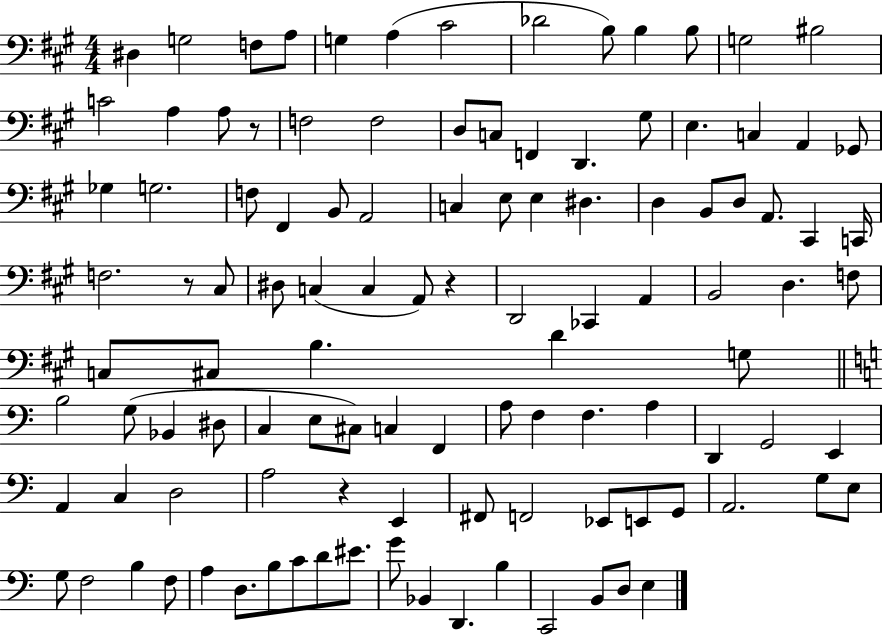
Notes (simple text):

D#3/q G3/h F3/e A3/e G3/q A3/q C#4/h Db4/h B3/e B3/q B3/e G3/h B#3/h C4/h A3/q A3/e R/e F3/h F3/h D3/e C3/e F2/q D2/q. G#3/e E3/q. C3/q A2/q Gb2/e Gb3/q G3/h. F3/e F#2/q B2/e A2/h C3/q E3/e E3/q D#3/q. D3/q B2/e D3/e A2/e. C#2/q C2/s F3/h. R/e C#3/e D#3/e C3/q C3/q A2/e R/q D2/h Cb2/q A2/q B2/h D3/q. F3/e C3/e C#3/e B3/q. D4/q G3/e B3/h G3/e Bb2/q D#3/e C3/q E3/e C#3/e C3/q F2/q A3/e F3/q F3/q. A3/q D2/q G2/h E2/q A2/q C3/q D3/h A3/h R/q E2/q F#2/e F2/h Eb2/e E2/e G2/e A2/h. G3/e E3/e G3/e F3/h B3/q F3/e A3/q D3/e. B3/e C4/e D4/e E#4/e. G4/e Bb2/q D2/q. B3/q C2/h B2/e D3/e E3/q